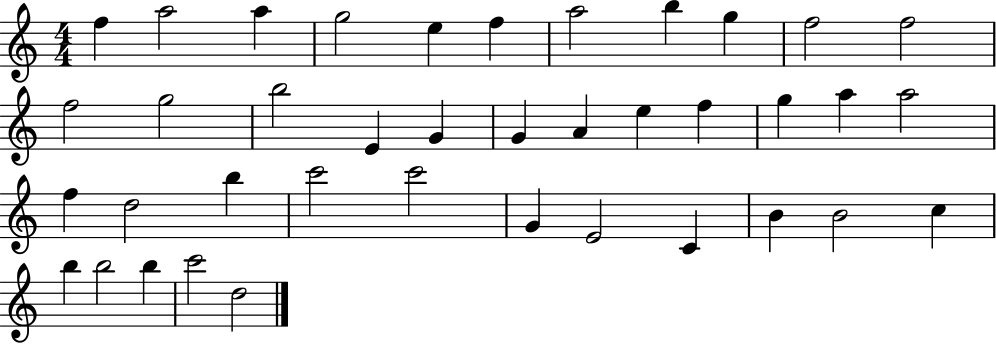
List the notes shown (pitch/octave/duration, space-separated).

F5/q A5/h A5/q G5/h E5/q F5/q A5/h B5/q G5/q F5/h F5/h F5/h G5/h B5/h E4/q G4/q G4/q A4/q E5/q F5/q G5/q A5/q A5/h F5/q D5/h B5/q C6/h C6/h G4/q E4/h C4/q B4/q B4/h C5/q B5/q B5/h B5/q C6/h D5/h